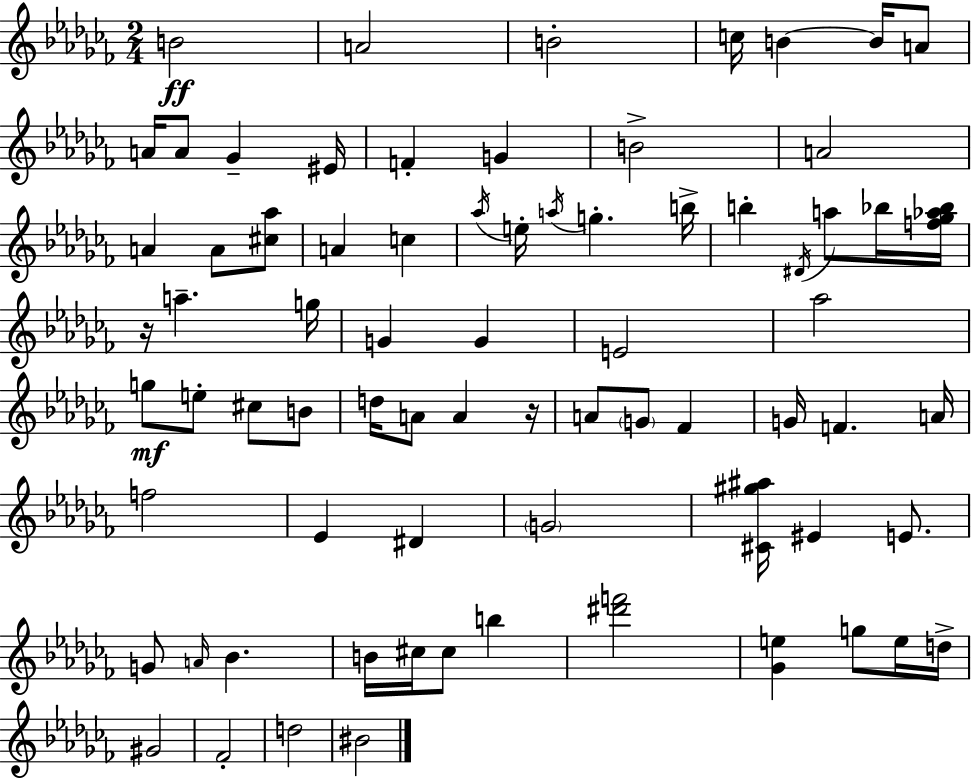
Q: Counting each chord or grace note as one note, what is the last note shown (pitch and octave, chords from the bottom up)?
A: B#4